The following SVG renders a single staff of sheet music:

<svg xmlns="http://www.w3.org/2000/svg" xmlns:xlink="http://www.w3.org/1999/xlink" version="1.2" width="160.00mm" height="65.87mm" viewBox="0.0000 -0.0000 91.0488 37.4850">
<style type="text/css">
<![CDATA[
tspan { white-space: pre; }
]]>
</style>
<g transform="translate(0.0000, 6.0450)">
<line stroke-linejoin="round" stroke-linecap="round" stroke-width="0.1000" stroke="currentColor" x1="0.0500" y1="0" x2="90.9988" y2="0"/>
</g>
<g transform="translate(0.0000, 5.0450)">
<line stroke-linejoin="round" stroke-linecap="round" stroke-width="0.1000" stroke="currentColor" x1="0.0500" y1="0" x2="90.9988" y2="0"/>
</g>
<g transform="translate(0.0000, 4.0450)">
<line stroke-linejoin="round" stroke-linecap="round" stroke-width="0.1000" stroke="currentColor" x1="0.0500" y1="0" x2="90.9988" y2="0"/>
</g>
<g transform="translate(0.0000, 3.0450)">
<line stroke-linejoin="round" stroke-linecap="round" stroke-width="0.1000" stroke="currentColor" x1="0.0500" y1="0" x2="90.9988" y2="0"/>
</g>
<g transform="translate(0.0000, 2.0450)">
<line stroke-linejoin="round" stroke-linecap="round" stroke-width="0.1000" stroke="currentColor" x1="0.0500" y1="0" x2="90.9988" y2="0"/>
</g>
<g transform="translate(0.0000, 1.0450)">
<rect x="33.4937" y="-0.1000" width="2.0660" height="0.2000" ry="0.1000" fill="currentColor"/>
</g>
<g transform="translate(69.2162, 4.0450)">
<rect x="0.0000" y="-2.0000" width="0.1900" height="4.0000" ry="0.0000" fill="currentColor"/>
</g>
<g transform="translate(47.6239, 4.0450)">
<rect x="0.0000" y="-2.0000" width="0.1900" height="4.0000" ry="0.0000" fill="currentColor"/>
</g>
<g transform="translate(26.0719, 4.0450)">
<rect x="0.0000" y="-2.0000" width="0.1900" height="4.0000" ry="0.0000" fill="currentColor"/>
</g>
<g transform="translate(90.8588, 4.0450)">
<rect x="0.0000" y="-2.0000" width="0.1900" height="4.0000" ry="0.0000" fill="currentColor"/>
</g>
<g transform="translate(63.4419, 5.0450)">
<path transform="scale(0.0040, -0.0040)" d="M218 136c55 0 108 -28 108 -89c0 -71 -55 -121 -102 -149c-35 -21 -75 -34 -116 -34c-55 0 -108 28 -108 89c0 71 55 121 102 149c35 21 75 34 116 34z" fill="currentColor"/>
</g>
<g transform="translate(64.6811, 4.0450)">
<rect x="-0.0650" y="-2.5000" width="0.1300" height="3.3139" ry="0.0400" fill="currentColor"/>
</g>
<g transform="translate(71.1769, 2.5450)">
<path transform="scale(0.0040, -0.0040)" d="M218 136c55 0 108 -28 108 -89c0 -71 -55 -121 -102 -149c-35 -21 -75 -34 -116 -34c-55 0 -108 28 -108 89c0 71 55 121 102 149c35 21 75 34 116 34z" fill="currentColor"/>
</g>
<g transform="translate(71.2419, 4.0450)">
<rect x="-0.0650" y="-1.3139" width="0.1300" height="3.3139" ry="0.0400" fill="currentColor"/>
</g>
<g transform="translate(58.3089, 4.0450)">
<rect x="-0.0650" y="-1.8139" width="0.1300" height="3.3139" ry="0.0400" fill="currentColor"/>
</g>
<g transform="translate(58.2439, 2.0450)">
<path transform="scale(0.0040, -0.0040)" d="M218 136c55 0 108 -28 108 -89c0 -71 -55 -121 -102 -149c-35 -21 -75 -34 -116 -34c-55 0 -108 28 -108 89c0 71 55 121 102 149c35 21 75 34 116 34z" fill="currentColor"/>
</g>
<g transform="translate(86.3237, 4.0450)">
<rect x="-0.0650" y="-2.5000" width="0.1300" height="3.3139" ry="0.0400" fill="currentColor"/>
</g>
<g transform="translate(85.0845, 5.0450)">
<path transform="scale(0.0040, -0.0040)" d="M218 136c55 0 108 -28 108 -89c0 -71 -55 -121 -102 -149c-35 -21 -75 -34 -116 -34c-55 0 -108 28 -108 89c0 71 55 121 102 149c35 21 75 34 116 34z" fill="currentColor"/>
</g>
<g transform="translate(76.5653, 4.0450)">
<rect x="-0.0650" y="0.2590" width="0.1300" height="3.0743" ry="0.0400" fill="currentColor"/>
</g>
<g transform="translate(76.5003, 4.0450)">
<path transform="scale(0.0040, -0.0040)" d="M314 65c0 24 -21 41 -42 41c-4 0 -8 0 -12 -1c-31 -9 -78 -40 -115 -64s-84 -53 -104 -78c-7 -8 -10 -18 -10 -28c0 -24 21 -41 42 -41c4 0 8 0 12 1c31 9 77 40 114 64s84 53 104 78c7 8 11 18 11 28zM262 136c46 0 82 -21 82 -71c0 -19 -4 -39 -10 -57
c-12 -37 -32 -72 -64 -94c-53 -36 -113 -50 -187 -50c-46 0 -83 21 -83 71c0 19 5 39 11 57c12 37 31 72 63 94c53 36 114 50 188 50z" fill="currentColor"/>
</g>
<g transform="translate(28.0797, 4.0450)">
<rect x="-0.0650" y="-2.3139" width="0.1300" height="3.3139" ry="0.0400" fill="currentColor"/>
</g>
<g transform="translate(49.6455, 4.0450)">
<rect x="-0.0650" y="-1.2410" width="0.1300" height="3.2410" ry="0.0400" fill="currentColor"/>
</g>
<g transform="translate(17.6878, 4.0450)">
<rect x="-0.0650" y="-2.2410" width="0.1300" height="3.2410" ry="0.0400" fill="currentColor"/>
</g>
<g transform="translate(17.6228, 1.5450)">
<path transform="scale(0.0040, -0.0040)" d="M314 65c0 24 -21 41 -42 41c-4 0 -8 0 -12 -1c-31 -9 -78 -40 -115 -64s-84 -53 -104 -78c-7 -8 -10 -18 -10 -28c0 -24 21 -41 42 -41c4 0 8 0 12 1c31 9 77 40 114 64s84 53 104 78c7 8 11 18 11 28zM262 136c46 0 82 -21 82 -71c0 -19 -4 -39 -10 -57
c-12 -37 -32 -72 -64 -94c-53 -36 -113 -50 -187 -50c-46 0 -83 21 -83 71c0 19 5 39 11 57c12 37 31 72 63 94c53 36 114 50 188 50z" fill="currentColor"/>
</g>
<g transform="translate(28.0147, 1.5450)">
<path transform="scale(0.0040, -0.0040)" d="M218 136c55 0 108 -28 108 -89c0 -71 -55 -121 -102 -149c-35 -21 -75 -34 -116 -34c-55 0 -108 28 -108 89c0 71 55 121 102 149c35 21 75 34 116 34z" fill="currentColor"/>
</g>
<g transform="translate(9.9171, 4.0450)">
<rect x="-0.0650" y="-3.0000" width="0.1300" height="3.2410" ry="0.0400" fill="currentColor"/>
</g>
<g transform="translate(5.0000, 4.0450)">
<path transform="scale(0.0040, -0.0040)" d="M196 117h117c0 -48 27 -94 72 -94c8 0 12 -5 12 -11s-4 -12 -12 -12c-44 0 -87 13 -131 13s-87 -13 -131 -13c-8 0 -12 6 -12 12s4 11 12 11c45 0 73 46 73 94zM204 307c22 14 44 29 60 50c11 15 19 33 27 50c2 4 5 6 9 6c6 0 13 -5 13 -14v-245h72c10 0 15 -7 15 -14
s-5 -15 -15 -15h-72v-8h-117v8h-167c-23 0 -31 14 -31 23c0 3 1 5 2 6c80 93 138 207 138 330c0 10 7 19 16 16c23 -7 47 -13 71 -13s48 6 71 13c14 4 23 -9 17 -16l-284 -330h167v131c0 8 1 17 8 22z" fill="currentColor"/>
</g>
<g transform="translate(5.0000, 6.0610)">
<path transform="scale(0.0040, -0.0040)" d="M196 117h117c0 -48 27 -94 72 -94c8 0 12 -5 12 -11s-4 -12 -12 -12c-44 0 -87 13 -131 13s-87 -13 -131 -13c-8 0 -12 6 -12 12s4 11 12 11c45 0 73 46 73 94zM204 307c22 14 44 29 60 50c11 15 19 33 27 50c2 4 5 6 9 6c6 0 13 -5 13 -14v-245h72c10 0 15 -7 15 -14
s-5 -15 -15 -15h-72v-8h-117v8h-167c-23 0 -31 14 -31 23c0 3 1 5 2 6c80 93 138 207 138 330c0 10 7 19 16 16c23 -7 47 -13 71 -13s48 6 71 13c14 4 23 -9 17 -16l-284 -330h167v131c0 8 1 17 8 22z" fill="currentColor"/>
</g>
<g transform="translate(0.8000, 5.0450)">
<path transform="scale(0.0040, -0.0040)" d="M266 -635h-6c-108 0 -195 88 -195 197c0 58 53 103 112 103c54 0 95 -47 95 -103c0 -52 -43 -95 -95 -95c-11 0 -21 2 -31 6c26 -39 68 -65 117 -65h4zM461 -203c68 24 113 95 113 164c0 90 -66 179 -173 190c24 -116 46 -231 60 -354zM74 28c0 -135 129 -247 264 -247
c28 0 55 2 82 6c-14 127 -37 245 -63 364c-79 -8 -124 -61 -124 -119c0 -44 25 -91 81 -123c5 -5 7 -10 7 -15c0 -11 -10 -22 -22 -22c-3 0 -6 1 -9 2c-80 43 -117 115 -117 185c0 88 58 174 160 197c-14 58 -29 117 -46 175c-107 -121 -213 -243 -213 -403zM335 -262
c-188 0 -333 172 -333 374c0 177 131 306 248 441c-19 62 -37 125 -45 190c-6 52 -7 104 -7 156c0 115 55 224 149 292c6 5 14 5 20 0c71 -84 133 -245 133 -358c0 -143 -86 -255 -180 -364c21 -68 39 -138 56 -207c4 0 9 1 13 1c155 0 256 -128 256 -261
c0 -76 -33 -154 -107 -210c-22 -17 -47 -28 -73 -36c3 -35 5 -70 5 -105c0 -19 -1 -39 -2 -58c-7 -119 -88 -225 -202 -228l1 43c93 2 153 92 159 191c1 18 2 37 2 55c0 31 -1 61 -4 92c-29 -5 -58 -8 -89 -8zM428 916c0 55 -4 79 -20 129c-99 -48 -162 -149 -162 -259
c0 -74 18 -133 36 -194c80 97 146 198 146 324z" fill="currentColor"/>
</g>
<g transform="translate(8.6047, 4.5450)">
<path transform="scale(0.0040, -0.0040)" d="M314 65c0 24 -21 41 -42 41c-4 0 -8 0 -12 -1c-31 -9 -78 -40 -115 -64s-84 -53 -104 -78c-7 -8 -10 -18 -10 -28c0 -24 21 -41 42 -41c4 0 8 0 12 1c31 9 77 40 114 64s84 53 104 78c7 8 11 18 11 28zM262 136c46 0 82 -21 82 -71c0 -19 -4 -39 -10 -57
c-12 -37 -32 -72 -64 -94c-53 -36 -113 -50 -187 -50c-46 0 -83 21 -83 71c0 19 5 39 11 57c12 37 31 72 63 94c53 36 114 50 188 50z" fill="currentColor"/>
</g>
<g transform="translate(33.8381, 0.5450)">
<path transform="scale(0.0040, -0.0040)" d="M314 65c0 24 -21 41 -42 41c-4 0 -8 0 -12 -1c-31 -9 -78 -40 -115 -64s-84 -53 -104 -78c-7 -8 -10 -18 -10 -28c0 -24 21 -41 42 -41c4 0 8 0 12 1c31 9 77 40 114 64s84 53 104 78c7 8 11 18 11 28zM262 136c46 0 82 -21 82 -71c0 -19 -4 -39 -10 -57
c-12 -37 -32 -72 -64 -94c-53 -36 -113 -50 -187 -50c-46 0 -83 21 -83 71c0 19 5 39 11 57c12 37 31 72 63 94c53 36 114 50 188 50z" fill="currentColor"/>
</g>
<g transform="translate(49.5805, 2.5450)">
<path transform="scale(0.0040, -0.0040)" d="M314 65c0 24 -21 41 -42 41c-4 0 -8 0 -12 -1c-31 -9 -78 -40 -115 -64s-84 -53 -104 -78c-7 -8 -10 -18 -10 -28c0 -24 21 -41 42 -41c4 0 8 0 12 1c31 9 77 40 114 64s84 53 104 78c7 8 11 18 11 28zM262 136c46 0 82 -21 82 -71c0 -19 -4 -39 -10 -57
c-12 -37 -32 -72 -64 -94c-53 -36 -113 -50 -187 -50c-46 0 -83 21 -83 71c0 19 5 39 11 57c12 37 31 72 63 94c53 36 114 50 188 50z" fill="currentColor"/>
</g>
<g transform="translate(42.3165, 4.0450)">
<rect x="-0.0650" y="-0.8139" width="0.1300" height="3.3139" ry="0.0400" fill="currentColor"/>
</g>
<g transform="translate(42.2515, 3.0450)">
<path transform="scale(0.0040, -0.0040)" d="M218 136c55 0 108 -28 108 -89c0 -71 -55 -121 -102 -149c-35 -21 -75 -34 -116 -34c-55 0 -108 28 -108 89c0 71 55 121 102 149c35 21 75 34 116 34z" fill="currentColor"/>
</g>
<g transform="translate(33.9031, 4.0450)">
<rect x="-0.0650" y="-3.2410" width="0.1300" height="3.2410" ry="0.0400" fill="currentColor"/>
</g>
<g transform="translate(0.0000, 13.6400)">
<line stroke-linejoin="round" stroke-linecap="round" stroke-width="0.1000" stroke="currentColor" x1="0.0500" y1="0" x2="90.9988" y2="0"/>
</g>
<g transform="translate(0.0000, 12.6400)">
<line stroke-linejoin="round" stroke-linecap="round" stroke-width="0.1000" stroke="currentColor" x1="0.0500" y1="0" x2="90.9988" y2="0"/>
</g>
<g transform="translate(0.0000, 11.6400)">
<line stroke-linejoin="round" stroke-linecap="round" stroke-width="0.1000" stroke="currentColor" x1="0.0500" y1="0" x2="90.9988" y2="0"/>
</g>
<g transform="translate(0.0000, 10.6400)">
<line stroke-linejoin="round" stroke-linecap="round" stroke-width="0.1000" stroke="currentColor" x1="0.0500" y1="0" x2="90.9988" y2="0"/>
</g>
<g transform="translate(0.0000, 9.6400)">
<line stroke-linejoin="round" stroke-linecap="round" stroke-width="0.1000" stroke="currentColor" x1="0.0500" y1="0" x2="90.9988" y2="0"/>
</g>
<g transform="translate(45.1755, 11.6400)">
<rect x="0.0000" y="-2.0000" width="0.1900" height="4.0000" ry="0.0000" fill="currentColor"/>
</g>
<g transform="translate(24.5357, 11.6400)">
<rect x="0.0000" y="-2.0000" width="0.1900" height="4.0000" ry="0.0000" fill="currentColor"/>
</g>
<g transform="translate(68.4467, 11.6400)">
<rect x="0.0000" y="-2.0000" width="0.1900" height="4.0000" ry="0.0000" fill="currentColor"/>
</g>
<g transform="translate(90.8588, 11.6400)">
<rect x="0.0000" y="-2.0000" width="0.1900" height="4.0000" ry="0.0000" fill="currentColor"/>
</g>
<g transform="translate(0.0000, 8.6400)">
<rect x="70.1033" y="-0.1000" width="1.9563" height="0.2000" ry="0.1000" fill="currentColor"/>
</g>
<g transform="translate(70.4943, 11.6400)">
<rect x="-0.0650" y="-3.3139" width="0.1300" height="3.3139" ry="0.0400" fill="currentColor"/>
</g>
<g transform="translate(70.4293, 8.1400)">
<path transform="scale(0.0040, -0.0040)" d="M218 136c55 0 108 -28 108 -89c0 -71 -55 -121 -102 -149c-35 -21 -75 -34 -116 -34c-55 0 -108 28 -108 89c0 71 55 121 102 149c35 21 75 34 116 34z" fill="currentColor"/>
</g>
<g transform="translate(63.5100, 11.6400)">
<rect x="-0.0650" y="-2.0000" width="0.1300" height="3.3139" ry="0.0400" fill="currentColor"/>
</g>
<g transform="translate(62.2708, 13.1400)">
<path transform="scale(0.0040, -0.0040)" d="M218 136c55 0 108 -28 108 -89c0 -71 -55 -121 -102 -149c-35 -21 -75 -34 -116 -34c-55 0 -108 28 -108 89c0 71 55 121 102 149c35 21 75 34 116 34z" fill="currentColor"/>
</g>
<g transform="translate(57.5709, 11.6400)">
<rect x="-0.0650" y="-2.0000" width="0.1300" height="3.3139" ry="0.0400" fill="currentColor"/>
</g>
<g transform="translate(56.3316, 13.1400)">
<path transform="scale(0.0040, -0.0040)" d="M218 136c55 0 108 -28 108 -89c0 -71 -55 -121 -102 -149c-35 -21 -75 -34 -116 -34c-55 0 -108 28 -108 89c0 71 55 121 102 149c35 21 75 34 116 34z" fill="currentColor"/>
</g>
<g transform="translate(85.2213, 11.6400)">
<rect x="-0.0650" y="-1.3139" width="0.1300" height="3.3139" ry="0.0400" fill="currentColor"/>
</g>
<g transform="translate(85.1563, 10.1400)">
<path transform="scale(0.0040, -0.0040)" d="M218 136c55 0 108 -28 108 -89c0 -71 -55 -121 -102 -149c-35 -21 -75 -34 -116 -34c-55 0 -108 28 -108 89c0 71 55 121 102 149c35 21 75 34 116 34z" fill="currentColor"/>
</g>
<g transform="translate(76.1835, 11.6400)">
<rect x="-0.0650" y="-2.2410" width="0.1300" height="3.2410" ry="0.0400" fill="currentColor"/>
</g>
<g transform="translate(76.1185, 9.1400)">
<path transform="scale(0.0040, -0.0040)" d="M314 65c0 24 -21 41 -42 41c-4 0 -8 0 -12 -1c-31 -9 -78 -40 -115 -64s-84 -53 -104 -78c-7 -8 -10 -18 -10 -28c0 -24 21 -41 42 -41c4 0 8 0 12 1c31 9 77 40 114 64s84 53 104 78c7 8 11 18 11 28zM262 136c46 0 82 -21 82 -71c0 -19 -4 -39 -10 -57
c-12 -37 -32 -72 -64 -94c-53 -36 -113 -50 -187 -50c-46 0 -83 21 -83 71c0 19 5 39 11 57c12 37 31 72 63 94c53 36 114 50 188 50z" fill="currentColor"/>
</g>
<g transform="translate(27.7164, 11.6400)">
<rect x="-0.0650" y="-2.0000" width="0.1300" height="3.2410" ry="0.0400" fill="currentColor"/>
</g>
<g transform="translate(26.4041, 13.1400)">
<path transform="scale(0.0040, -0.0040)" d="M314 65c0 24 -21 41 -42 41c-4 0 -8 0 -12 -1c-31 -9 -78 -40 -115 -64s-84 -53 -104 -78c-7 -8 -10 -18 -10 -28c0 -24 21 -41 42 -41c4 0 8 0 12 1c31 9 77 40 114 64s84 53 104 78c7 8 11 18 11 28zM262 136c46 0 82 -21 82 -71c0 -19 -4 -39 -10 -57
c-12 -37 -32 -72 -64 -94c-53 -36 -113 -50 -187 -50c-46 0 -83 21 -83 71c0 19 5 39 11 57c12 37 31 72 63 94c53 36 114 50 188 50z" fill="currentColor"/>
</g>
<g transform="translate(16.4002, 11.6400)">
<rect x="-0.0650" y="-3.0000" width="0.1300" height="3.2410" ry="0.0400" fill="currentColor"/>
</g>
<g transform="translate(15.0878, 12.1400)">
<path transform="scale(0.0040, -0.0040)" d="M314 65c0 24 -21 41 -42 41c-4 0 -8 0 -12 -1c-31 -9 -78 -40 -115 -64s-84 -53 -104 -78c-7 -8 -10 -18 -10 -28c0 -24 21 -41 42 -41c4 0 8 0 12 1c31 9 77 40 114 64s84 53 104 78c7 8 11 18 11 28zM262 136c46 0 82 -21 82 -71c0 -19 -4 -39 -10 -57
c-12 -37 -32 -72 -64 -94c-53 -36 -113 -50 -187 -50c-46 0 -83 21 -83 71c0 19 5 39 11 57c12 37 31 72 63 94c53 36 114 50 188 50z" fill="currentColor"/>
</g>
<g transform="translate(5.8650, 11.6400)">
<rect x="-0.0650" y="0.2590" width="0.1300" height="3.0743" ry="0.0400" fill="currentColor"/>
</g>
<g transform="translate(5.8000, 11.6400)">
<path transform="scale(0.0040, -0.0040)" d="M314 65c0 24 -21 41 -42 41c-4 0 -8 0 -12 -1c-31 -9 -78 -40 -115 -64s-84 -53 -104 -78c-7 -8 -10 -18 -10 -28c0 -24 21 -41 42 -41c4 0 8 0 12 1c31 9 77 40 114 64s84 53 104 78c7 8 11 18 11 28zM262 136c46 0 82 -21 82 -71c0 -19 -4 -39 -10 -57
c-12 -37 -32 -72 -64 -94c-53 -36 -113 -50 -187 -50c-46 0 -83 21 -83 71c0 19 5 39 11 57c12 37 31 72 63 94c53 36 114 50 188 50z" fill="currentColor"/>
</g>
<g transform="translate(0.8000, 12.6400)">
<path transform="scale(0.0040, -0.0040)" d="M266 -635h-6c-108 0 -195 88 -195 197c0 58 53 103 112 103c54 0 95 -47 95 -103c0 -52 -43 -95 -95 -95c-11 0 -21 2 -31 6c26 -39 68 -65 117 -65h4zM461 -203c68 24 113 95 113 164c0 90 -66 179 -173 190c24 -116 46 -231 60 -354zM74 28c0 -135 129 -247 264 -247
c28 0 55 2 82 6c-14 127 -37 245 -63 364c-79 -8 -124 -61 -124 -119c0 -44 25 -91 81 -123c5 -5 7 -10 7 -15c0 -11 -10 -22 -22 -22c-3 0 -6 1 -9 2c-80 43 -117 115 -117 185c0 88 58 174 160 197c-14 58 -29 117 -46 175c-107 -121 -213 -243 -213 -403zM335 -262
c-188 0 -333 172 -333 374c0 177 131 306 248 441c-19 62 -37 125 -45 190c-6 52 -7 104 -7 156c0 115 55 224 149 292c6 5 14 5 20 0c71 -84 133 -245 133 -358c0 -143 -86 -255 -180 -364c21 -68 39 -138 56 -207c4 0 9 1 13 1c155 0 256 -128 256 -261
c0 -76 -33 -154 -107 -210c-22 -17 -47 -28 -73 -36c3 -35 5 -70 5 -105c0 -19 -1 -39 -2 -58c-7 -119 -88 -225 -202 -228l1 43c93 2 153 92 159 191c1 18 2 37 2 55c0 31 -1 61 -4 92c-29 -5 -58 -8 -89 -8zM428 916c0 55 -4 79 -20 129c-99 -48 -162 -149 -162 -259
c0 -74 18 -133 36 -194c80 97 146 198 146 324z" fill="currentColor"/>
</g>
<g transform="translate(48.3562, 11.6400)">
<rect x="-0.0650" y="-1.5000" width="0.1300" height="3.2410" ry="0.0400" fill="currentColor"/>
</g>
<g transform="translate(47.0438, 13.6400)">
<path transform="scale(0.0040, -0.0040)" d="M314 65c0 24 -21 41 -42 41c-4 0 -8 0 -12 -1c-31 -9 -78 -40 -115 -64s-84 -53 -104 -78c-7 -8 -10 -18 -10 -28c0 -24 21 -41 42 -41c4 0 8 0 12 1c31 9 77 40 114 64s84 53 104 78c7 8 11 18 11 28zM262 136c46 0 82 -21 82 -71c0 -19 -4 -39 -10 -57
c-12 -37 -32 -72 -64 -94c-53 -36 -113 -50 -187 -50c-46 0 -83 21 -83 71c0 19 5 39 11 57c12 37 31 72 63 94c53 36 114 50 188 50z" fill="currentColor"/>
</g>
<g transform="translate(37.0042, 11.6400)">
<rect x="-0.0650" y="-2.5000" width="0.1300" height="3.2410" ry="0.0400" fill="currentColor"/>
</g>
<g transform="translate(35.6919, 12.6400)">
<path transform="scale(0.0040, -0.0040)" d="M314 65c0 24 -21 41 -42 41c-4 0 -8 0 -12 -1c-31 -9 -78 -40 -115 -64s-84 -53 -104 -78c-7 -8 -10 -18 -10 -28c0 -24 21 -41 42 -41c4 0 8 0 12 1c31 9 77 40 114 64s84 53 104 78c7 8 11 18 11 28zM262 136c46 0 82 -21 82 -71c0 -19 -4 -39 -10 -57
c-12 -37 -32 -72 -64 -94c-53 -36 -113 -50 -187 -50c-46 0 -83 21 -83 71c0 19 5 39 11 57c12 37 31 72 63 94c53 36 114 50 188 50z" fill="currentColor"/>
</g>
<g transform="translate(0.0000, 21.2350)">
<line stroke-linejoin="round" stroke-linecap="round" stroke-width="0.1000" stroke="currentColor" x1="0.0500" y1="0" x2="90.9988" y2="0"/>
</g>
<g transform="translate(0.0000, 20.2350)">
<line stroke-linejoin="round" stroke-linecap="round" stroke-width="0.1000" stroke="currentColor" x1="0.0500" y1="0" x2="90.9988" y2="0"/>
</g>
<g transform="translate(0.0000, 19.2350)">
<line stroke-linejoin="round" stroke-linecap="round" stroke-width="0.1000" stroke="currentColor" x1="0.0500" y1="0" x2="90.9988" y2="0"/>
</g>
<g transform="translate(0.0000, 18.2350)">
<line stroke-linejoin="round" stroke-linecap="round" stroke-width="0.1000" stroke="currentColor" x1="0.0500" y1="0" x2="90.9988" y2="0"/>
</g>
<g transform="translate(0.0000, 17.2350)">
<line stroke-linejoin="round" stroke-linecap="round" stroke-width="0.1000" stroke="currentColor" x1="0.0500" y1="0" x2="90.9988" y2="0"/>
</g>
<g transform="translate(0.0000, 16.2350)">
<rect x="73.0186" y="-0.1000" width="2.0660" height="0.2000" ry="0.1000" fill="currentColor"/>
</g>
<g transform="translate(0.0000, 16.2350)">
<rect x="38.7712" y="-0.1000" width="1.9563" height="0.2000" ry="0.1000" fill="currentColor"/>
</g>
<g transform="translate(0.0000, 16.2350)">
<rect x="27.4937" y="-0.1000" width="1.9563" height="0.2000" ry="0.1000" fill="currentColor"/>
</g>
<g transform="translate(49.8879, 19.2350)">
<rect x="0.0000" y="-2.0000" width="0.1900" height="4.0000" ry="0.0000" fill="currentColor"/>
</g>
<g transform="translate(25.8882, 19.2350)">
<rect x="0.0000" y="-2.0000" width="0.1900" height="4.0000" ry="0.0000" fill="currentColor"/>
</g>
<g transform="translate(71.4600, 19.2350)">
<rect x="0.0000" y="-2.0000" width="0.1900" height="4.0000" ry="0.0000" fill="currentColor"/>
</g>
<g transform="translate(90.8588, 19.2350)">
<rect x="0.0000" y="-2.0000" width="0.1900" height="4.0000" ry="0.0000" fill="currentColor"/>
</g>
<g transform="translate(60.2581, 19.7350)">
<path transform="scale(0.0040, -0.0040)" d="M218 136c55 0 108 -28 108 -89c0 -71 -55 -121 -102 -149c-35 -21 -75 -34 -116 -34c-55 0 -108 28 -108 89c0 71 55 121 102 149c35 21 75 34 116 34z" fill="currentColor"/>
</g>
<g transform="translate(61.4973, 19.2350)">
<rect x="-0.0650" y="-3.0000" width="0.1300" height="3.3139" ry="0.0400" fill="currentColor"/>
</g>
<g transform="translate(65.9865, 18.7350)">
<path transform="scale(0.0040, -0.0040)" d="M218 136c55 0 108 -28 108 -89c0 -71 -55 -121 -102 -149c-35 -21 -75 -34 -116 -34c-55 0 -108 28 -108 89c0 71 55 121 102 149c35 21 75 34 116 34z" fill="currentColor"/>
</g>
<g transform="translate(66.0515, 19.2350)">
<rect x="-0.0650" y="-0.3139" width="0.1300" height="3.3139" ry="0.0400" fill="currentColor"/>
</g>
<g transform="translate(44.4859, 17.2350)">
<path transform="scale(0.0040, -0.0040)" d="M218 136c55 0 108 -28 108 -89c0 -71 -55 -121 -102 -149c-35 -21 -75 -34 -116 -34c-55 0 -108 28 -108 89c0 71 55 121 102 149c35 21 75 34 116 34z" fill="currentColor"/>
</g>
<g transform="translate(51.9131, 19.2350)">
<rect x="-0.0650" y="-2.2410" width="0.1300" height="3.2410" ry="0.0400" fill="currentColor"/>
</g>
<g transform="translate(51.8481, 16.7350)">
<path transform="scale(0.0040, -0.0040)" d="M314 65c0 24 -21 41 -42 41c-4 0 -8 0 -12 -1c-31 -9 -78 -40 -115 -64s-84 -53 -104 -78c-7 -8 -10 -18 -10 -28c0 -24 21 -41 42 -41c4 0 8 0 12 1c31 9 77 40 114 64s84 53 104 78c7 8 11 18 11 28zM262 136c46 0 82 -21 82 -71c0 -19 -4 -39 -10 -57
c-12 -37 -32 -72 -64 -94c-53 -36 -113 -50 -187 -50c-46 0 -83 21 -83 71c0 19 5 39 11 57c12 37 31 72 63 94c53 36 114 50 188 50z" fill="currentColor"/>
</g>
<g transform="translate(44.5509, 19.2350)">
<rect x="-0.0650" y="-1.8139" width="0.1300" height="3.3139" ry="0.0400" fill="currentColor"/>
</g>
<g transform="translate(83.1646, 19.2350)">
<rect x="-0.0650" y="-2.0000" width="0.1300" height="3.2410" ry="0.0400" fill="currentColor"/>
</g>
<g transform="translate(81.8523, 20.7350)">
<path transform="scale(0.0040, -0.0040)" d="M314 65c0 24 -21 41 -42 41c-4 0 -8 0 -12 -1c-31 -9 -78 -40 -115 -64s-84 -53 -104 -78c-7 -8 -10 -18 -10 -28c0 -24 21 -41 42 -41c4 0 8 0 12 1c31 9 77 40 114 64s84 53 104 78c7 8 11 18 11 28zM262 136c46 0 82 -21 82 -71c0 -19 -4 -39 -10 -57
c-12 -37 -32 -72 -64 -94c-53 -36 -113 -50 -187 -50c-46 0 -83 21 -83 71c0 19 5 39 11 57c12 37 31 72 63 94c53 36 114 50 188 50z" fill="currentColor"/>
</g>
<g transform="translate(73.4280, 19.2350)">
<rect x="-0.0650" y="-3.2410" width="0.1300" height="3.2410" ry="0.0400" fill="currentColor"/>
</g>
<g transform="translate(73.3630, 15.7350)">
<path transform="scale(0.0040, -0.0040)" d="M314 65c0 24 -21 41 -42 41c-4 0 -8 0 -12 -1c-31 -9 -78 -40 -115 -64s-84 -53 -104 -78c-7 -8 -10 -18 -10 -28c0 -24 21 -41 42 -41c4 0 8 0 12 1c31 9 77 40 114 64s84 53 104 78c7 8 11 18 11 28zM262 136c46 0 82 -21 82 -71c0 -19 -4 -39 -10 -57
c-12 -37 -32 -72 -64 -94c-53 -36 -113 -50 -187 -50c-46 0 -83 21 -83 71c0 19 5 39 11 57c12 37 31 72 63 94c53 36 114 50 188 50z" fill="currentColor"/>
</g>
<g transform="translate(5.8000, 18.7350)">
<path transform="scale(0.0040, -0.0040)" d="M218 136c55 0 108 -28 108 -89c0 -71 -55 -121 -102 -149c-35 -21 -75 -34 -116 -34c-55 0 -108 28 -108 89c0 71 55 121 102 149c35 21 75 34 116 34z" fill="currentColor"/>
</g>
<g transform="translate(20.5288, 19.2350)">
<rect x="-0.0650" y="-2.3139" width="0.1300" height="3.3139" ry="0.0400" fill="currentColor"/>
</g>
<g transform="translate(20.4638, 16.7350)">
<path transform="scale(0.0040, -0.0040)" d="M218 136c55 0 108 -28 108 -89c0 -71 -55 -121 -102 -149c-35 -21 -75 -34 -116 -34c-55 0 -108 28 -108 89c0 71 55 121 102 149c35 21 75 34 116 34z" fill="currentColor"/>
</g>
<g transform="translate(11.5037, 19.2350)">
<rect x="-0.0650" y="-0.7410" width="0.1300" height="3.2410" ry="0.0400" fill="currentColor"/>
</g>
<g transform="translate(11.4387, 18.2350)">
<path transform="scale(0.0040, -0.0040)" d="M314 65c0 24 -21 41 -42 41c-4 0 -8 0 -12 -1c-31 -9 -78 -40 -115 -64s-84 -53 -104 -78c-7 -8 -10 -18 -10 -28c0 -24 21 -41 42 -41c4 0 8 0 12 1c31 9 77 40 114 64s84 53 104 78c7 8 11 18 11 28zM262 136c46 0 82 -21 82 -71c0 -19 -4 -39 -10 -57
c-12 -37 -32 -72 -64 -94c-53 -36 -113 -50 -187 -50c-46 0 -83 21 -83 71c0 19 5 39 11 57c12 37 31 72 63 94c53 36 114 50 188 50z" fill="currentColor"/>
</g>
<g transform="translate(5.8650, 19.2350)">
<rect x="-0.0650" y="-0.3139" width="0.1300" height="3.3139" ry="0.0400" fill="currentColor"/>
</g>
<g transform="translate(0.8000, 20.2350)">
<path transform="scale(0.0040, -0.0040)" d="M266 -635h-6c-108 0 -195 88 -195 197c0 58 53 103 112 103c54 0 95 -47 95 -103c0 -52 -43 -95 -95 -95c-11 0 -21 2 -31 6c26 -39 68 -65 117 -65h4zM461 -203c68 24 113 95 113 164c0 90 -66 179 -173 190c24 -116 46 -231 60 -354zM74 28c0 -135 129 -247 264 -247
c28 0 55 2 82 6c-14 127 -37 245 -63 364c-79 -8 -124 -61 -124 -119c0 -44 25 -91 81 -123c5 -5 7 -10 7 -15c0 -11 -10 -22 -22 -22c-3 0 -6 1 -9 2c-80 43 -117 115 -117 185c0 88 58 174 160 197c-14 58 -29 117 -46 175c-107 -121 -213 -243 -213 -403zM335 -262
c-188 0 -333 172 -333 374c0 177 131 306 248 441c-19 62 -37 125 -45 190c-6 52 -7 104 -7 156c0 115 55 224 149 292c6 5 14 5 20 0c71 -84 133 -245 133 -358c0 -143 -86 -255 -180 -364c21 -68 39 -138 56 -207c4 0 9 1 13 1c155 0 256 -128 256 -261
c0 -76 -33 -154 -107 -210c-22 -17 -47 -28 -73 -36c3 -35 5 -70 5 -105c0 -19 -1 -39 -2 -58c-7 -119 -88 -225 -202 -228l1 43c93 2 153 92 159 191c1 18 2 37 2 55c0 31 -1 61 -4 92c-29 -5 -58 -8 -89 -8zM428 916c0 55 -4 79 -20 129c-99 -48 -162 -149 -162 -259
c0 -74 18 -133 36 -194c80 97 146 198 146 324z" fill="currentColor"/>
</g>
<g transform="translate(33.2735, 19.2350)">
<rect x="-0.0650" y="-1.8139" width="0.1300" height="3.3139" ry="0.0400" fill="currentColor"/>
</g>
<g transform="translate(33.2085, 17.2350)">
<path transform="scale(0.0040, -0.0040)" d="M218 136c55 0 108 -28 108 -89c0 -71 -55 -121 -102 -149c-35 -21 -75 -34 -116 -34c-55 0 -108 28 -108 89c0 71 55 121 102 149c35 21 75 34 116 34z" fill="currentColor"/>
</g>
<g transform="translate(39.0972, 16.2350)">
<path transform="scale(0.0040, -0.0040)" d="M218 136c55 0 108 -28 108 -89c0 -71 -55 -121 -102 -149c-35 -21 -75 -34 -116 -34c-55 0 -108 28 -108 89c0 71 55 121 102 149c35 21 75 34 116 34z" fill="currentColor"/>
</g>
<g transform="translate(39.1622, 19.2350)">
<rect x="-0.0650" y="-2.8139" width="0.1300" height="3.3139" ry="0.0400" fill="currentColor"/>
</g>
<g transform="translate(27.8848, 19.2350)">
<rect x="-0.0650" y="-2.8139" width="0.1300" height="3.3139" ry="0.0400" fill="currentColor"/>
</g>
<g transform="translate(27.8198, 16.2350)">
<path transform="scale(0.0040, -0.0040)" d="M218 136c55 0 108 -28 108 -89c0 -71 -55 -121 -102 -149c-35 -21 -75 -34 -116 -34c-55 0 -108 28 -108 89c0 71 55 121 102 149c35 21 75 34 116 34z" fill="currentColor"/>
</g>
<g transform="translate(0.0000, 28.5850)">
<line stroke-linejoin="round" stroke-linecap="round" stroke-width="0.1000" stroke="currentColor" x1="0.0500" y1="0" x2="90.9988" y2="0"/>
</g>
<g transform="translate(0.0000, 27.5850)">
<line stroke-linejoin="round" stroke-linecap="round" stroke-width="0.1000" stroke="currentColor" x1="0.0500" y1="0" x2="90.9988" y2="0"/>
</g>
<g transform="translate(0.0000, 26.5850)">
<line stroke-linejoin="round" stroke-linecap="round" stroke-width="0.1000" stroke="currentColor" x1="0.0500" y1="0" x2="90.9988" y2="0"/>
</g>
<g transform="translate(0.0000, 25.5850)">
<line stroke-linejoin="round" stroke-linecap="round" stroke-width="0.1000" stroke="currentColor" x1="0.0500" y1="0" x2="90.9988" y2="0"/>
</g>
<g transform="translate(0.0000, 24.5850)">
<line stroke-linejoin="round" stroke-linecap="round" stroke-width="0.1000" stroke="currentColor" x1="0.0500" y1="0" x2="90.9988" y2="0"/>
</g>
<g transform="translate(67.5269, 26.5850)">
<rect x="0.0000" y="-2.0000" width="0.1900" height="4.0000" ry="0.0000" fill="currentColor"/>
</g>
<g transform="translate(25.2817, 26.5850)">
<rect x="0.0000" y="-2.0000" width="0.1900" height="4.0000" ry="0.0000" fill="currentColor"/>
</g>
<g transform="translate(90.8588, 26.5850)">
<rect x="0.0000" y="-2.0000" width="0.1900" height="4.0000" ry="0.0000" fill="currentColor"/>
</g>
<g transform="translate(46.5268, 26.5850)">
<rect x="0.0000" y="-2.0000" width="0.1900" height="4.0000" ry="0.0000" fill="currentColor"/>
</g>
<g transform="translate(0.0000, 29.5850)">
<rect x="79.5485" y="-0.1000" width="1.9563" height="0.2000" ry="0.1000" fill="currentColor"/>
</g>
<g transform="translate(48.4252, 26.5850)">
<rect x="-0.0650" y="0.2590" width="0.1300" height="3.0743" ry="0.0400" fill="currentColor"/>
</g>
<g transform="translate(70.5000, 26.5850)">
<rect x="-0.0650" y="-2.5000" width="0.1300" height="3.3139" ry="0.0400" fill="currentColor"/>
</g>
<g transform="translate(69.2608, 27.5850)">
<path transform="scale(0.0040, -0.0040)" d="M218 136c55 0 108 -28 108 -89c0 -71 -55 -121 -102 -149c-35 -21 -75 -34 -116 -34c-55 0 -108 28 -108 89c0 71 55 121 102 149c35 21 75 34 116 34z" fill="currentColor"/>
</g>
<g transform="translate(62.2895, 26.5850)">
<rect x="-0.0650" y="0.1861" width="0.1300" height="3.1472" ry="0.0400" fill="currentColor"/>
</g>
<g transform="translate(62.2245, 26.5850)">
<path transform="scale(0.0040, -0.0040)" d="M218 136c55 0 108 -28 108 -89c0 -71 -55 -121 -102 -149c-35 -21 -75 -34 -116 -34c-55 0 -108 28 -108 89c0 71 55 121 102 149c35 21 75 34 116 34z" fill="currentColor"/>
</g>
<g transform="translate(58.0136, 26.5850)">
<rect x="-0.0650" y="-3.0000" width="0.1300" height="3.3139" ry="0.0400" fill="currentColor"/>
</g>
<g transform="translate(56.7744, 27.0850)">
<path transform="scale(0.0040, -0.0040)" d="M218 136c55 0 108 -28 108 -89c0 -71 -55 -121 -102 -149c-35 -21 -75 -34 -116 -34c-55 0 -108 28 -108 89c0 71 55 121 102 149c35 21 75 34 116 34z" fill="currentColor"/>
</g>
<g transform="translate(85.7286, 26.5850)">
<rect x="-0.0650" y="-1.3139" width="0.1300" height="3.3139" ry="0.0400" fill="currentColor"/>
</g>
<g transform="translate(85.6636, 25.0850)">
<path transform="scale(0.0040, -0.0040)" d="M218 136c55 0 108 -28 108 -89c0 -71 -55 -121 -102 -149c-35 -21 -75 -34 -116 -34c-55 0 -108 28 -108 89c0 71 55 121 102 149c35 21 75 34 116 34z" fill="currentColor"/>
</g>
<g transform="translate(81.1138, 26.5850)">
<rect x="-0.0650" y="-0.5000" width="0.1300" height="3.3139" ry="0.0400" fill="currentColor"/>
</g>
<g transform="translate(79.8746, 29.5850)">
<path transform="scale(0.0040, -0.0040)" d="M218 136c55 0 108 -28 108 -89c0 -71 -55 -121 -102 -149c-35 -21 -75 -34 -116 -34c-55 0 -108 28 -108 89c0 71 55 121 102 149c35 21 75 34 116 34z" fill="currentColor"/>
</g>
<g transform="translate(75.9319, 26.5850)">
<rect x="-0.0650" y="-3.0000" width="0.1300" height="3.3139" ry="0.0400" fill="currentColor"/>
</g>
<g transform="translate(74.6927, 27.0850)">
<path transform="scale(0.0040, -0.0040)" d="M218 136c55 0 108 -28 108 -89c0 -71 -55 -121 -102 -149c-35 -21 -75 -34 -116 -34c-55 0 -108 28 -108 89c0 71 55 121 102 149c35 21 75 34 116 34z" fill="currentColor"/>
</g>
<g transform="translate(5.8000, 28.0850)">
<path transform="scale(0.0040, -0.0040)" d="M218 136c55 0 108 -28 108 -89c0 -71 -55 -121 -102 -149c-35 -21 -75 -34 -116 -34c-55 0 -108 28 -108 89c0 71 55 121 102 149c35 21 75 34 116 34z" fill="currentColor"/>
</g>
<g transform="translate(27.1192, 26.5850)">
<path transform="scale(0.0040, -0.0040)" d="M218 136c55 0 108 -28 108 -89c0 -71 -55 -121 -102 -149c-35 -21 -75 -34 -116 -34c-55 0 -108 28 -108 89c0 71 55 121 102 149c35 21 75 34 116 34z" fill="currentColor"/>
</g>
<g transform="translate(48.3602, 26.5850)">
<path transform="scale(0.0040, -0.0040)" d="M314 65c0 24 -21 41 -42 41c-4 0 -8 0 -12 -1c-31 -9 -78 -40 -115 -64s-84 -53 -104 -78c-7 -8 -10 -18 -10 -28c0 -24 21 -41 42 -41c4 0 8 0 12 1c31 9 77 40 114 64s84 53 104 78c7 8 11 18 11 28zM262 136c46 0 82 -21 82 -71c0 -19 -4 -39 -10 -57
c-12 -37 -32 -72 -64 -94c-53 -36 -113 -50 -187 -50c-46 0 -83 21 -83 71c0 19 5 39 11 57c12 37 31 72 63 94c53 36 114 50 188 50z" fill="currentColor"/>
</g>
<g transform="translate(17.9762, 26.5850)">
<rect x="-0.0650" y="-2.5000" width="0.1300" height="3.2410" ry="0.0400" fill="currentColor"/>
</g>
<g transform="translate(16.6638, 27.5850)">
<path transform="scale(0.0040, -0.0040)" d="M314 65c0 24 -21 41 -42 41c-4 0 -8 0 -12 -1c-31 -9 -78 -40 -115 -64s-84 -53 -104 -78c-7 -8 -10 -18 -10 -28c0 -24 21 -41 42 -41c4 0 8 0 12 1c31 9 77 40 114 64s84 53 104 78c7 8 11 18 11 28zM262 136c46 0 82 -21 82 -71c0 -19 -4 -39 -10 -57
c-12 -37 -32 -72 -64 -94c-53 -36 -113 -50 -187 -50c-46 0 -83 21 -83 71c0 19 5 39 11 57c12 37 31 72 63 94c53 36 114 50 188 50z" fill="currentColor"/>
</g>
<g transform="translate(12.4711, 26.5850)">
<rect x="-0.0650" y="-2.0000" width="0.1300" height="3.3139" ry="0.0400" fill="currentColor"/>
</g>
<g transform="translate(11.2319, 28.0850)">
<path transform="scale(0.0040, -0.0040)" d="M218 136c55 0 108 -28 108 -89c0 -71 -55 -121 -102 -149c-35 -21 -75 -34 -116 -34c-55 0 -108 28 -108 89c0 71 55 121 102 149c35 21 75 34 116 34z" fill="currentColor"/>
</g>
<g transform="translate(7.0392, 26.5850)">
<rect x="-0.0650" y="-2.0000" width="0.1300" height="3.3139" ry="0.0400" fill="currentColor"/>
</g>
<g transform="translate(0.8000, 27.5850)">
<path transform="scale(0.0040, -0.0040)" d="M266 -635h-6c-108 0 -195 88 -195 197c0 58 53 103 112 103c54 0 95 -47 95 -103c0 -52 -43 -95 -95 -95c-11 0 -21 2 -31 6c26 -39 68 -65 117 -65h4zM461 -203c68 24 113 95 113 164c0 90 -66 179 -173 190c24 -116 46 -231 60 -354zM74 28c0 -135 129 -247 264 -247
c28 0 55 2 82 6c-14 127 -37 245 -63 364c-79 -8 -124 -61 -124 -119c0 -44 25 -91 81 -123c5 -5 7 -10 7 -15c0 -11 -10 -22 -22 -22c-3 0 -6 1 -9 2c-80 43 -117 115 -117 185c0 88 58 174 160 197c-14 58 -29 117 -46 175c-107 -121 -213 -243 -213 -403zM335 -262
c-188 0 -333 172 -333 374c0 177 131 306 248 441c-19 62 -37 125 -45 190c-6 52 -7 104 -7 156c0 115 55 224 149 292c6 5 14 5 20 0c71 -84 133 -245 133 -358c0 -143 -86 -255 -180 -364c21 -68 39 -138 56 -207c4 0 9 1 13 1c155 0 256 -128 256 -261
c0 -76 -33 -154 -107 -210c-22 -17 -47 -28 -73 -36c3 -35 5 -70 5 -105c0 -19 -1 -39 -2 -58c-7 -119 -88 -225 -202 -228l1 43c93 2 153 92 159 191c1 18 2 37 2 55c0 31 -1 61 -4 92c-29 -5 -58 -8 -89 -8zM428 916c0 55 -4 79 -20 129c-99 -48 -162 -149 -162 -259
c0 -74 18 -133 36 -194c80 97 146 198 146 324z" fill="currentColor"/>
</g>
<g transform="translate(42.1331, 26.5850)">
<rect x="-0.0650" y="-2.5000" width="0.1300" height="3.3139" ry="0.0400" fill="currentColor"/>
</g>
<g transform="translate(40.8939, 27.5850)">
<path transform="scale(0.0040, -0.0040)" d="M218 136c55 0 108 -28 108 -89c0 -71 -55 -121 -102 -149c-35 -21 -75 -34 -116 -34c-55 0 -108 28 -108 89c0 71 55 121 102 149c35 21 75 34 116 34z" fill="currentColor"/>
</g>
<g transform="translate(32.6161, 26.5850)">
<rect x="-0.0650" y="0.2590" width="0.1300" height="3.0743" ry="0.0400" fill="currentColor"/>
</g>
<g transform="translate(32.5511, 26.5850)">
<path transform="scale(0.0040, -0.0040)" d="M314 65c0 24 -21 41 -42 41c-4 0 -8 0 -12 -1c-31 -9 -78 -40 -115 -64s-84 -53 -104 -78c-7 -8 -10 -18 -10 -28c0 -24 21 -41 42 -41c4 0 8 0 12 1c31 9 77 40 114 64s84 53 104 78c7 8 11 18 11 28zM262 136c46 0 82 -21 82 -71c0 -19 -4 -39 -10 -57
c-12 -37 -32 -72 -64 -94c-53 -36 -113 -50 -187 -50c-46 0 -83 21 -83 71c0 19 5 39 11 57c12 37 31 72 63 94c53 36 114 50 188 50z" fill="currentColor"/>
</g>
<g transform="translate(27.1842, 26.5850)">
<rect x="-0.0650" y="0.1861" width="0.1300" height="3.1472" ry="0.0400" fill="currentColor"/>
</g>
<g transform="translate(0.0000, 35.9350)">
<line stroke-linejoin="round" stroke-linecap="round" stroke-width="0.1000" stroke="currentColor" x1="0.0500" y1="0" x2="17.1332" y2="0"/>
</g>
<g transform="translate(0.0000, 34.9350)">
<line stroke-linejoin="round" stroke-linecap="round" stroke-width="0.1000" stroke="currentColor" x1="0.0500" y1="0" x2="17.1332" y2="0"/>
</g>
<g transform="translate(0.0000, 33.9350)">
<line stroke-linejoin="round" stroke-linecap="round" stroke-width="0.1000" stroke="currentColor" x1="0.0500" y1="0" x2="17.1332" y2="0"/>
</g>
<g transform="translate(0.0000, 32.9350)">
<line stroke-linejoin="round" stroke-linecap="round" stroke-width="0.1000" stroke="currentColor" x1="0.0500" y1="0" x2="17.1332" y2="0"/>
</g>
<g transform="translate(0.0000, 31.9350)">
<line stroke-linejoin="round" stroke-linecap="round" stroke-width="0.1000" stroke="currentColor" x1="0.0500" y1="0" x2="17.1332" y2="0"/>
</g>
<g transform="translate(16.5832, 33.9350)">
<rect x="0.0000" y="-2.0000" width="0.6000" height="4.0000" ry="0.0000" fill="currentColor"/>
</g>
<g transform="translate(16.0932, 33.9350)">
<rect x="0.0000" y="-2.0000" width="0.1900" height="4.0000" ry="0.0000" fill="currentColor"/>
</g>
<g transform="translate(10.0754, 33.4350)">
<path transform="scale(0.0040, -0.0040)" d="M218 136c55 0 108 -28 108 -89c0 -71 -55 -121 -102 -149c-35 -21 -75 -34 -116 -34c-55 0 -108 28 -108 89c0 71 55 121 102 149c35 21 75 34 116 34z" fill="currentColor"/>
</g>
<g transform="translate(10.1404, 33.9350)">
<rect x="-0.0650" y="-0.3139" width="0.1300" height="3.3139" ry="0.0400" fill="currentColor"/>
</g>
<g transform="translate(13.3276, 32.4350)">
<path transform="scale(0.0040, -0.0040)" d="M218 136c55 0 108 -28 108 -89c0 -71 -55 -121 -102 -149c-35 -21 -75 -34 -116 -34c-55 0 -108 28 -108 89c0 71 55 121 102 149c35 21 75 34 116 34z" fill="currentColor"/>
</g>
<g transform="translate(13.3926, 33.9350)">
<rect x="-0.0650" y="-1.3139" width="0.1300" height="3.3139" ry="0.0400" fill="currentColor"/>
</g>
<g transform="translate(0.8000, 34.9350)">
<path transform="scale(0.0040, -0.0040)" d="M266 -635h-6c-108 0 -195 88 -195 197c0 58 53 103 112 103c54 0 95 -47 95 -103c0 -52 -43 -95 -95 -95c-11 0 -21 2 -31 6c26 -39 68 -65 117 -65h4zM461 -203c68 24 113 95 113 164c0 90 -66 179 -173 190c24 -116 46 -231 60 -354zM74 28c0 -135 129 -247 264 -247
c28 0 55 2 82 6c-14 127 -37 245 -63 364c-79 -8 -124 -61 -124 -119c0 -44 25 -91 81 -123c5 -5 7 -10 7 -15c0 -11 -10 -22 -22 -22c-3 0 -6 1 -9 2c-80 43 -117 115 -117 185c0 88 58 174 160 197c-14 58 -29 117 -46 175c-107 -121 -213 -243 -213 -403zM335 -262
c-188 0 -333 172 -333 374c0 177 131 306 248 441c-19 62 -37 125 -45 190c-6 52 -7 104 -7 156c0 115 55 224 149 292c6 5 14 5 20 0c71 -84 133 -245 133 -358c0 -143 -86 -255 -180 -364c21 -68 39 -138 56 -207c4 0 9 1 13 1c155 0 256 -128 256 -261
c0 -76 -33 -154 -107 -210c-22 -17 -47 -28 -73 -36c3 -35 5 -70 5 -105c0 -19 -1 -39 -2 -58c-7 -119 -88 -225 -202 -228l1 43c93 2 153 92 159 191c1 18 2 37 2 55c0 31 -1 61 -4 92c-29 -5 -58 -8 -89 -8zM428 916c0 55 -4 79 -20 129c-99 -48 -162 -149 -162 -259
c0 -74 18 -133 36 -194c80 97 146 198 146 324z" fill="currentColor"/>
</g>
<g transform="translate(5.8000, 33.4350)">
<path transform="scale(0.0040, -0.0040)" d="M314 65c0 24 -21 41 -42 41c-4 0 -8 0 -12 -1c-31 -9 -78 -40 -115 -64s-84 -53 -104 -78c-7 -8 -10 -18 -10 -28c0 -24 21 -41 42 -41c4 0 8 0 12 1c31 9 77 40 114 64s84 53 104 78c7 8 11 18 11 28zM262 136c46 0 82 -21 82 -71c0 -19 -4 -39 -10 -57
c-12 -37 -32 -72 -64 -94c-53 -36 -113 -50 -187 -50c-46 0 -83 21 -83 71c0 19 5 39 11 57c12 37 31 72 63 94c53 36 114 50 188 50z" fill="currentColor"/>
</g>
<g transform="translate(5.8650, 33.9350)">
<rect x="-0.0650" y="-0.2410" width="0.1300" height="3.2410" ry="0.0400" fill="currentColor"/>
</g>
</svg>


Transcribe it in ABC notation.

X:1
T:
M:4/4
L:1/8
K:C
A4 g4 | g2 b4 d2 | e4 f2 G2 | e2 B4 G2 |
B4 A4 | F4 G4 | E4 F2 F2 | b2 g4 e2 |
c2 d4 g2 | a2 f2 a2 f2 | g4 A2 c2 | b4 F4 |
F2 F2 G4 | B2 B4 G2 | B4 A2 B2 | G2 A2 C2 e2 |
c4 c2 e2 |]